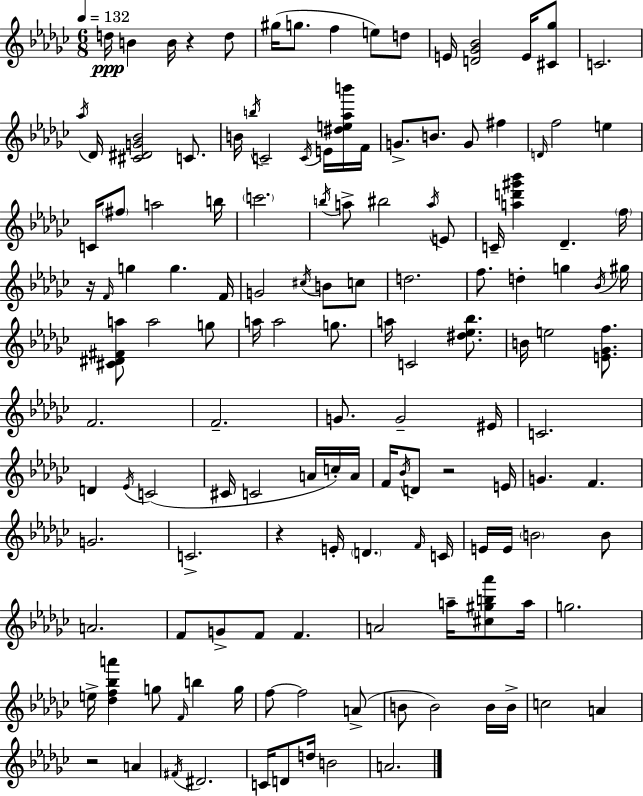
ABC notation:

X:1
T:
M:6/8
L:1/8
Q:1/4=132
K:Ebm
!ppp!=d/2 =B2 =B/2 z2 =d | (^g/2 =g3/2 f2 =e) =d | =E/2 [=DGB]4 =E/2 [^Cg] | =C6 |
{/a/2} D/2 [^C^D=GB]4 =C3/2 | =B/2 {/=b/2} !tenuto!=C4 {/=C/2} =E/2 [^d=ea=b']/2 F/2 | !accent!=G3/2 =B3/2 =G ^f2 | {=D/2} f4 =e2 |
=C/2 ^f =a4 =b/2 | =c'6 | {/=b/2} !accent!=a ^b4 {/=a/2} =E | !tenuto!=C/2 [=a=d'^g'b']2 !tenuto!_D3 f/2 |
z/2 {F/2} =g2 =g3 F/2 | =G4 {/^c/2} =B =c | =d6 | f3/2 .=d2 =g2 {/B/2} ^g/2 |
[^C^D^F=a] =a4 =g | =a/2 =a4 =g3/2 | =a/2 =C4 [^deb]3/2 | =B/2 =e4 [=EGf]3/2 |
F6 | !tenuto!F6 | =G3/2 !tenuto!=G4 ^E/2 | =C6 |
=D2 {/E/2} (=C4 | ^C/2 =C4 =A/2 .=c/2) =A/2 | F/2 {/B/2} =D z4 =E/2 | =G3 F3 |
=G6 | !accent!=C6 | z2 .=E/2 =D3 {F/2} =C/2 | =E/2 =E/2 =B4 =B |
=A6 | F !accent!=G F F3 | =A4 !tenuto!=a/2 [^c^g=b_a'] =a/2 | =g6 |
!accent!=e/2 [dfb=a']2 =g {F/2} =b2 =g/2 | f- f4 (!accent!=A | =B =B4) =B/2 !accent!=B/2 | =c4 =A2 |
z4 =A2 | {/^F/2} ^D6 | =C/2 =D =d/2 =B4 | =A6 |]